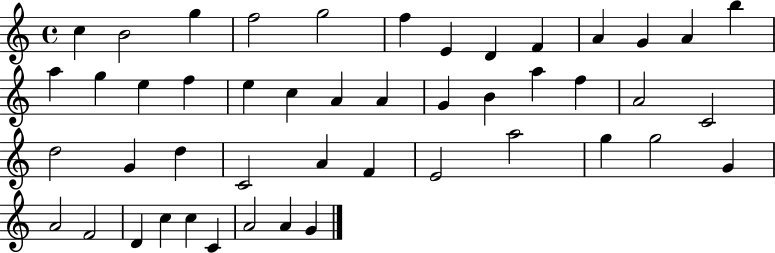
X:1
T:
M:C
L:1/8
K:C
c2 B4 g2 | f4 g4 | f2 E2 D2 F2 | A2 G2 A2 b2 |
a2 g2 e2 f2 | e2 c2 A2 A2 | G2 B2 a2 f2 | A4 C4 |
d4 G2 d2 | C4 A2 F2 | E4 a4 | g2 g4 G2 |
A4 F4 | D2 c2 c2 C2 | A4 A2 G2 |]